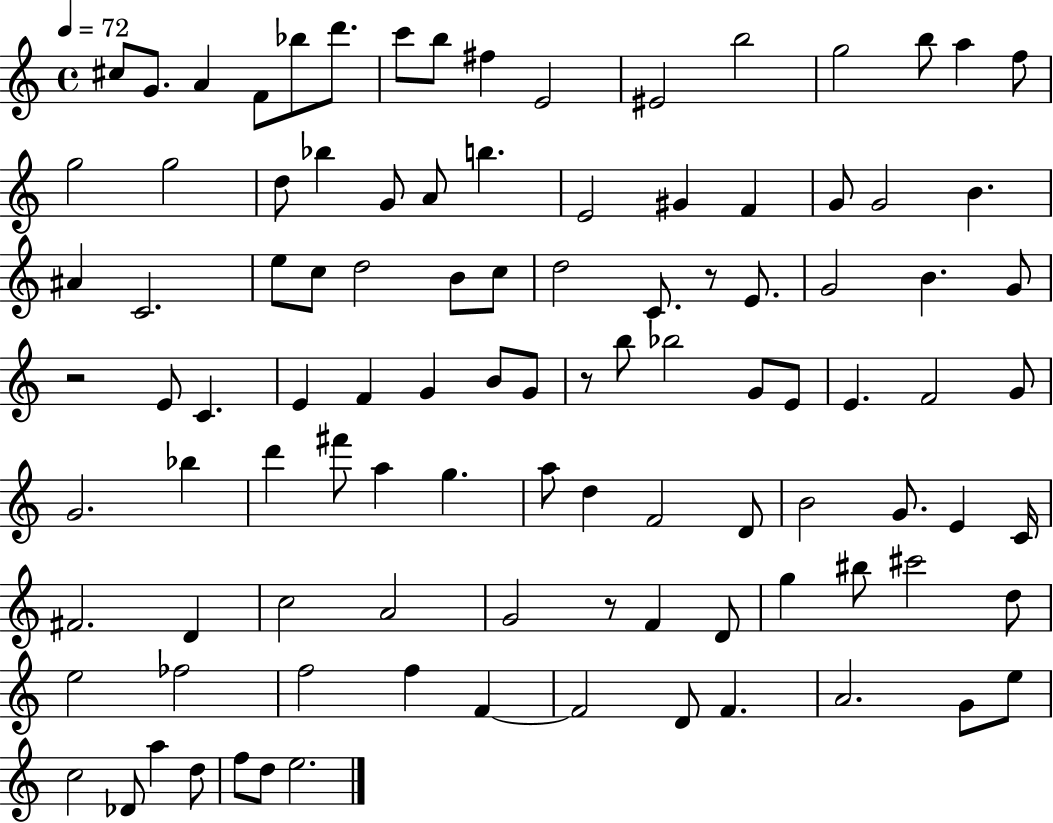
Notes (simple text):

C#5/e G4/e. A4/q F4/e Bb5/e D6/e. C6/e B5/e F#5/q E4/h E#4/h B5/h G5/h B5/e A5/q F5/e G5/h G5/h D5/e Bb5/q G4/e A4/e B5/q. E4/h G#4/q F4/q G4/e G4/h B4/q. A#4/q C4/h. E5/e C5/e D5/h B4/e C5/e D5/h C4/e. R/e E4/e. G4/h B4/q. G4/e R/h E4/e C4/q. E4/q F4/q G4/q B4/e G4/e R/e B5/e Bb5/h G4/e E4/e E4/q. F4/h G4/e G4/h. Bb5/q D6/q F#6/e A5/q G5/q. A5/e D5/q F4/h D4/e B4/h G4/e. E4/q C4/s F#4/h. D4/q C5/h A4/h G4/h R/e F4/q D4/e G5/q B#5/e C#6/h D5/e E5/h Fb5/h F5/h F5/q F4/q F4/h D4/e F4/q. A4/h. G4/e E5/e C5/h Db4/e A5/q D5/e F5/e D5/e E5/h.